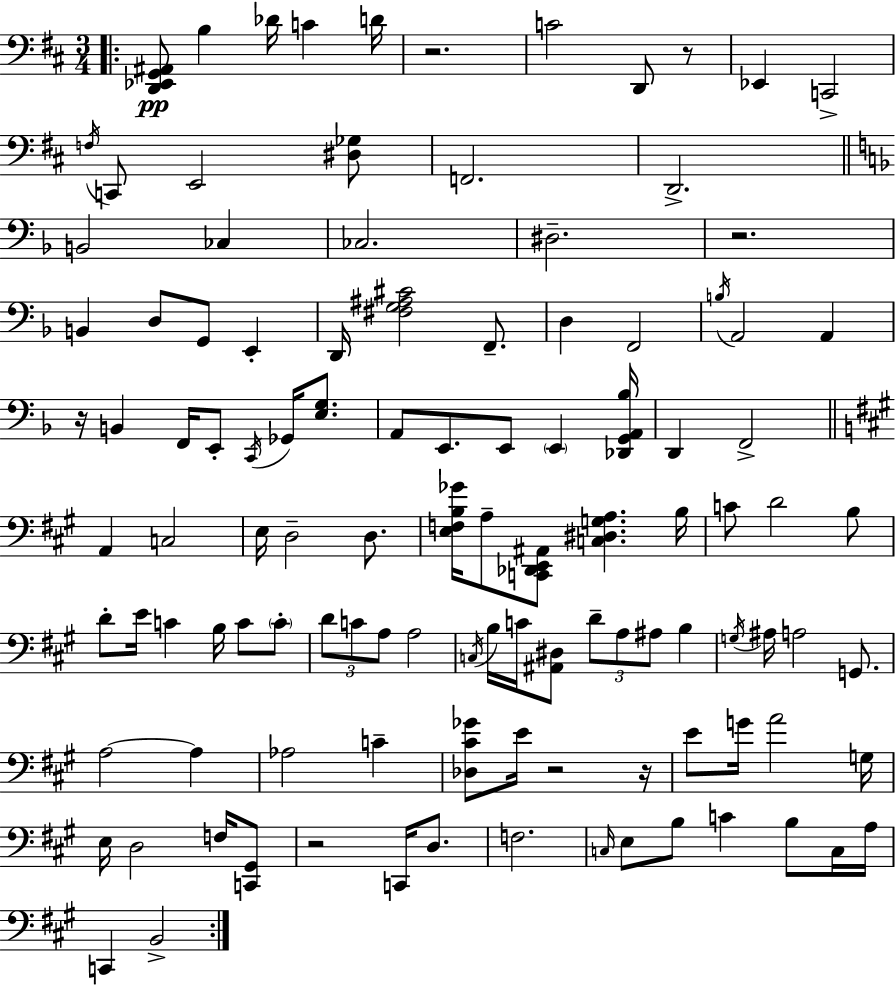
X:1
T:
M:3/4
L:1/8
K:D clef=bass
|: !pp![D,,_E,,G,,^A,,] B,2 _D/2 =C2 =D/2 | z6 | =C4 D,, z | _E,,2 !accent!=C,,4 |
{/=F,/2} =C,, E,,4 [^D,_G,] | =F,,6 | !accent!D,,6 ||
K:F clef=bass
=B,,4 _C,2 | _C,6 | !tenuto!^D,6 | z6 |
=B,,2 D, G,, .E,,2 | D,,/2 [^F,G,^A,^C]4 !tenuto!=F,,3/2 | D,2 F,,4 | {/=B,/2} A,,4 A,,2 |
z/2 =B,,2 F,,/2 .E,, {/C,,/2} _G,,/2 [E,=G,]3/2 | A,, E,,3/2 E,, E,,2 [_D,,G,,A,,B,]/2 | D,,2 !accent!F,,4 ||
K:A clef=bass
A,,2 =C,4 | E,/2 !tenuto!D,4 D,3/2 | [E,=F,B,_G]/2 !tenuto!A, [=C,,_D,,E,,^A,,] [=C,^D,=G,=A,]3 B,/2 | =C D4 B, |
.D E/2 =C2 B,/2 =C .=C | (3D =C A, A,4 | {/=C,/2} B,/2 =C/2 [^A,,^D,] (3!tenuto!=D =A, ^A, B,2 | {/=G,/2} ^A,/2 =A,4 =G,,3/2 |
A,4- A,2 | _A,4 !tenuto!=C2 | [_D,C_G] E/2 z4 z/2 | E =G/2 A4 =G,/2 |
E,/2 D,4 =F,/2 [=C,,G,,] | z4 =C,,/2 D,3/2 | =F,6 | {=C,/2} E, B, =C2 B, =C,/2 A,/2 |
=C,,2 !accent!B,,4 :|